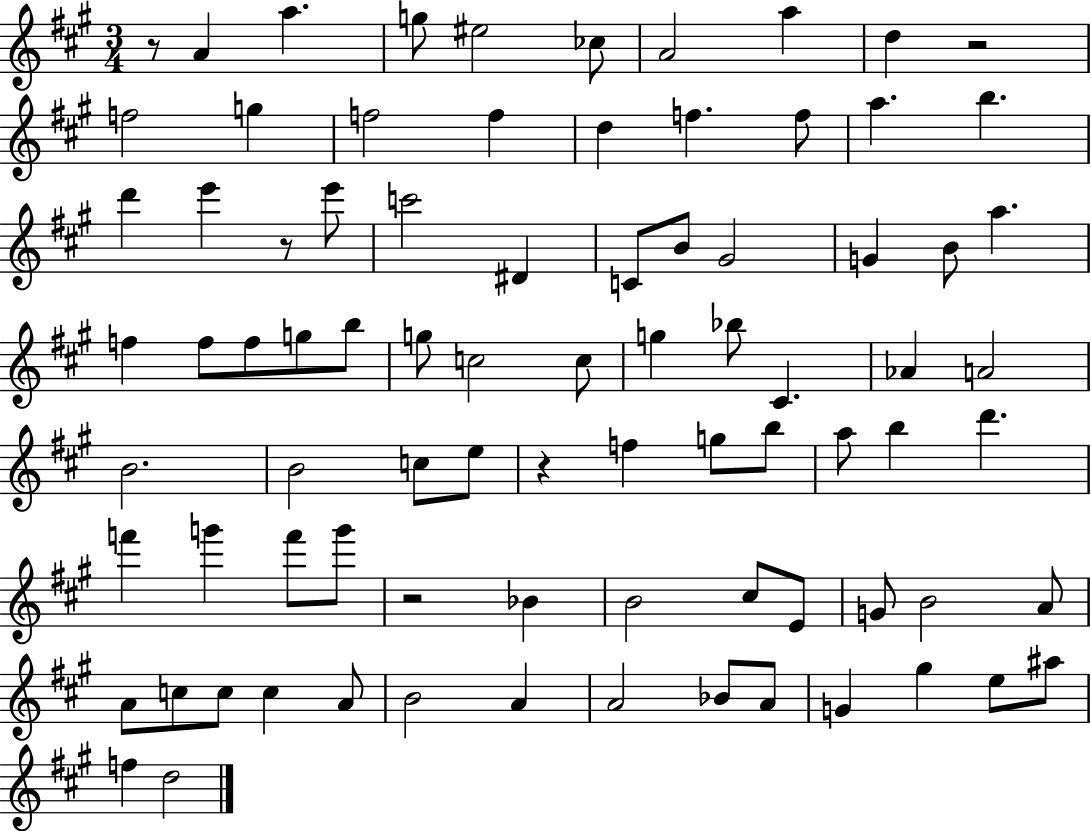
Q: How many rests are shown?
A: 5